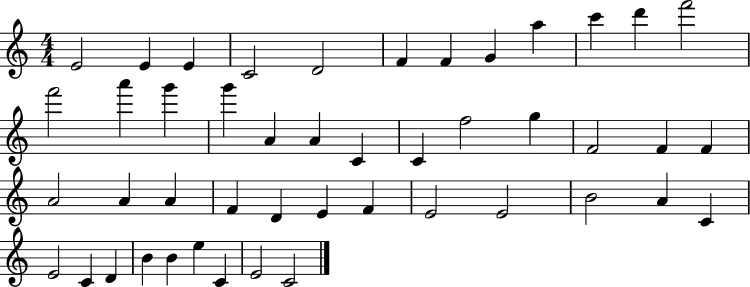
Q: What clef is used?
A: treble